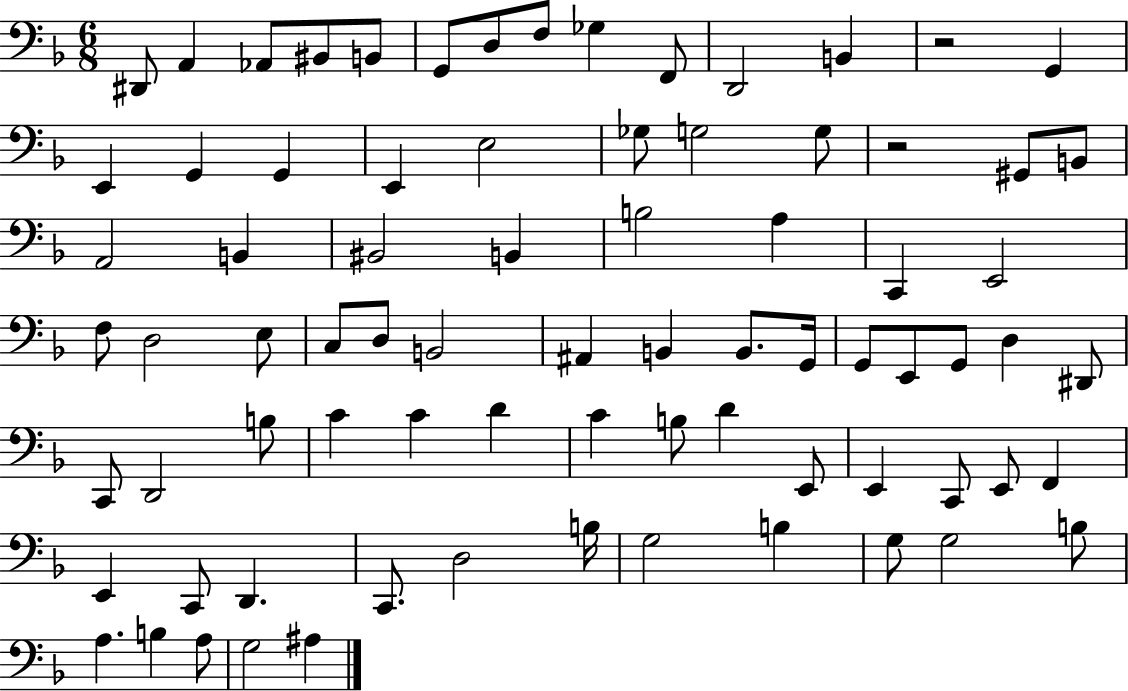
X:1
T:
M:6/8
L:1/8
K:F clef=bass
^D,, A,,2 _A,, ^B,, =B,, | G,, D, F, _G,2 F,, | D,,4 =B,,2 | z4 G,,2 |
E,,2 G,,2 G,,2 | E,,2 E,4 | _G, =G,4 =G, | z4 ^G,, =B,, |
A,,4 =B,,2 | ^B,,4 =B,,2 | =B,4 A,2 | C,,2 E,,4 |
F, D,4 E, | C, D, =B,,4 | ^A,,2 =B,,2 =B,,3/2 G,,/2 | G,, E,, G,, D,2 ^D,, |
C,, D,,4 =B, | C2 C2 D2 | C2 =B, D2 E,, | E,,2 C,, E,, F,,2 |
E,,2 C,, D,,3 | C,,3/2 D,4 =B,/2 | G,4 =B,2 | G, G,4 =B, |
A,3 =B,2 A, | G,4 ^A,2 |]